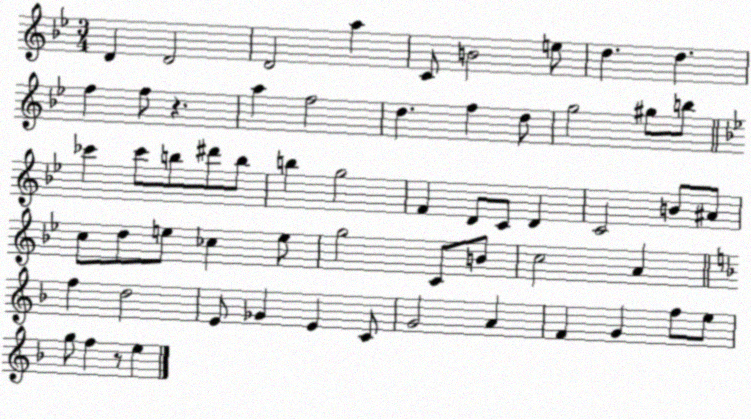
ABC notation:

X:1
T:
M:3/4
L:1/8
K:Bb
D2 D4 | D4 a2 | C =B4 =e | d3 d3 |
f2 f z3 | a2 f4 | d3 f2 d | g4 ^g =b ||
K:Gm
_c'2 _c' =b ^d' =b | =b2 g4 | F2 D C D2 | C4 =B ^A |
c d =e _c2 =e | g4 C =B | c4 A2 ||
K:F
f2 d4 | E _G2 E2 C | G4 A2 | F2 G2 f e |
g f2 z e2 |]